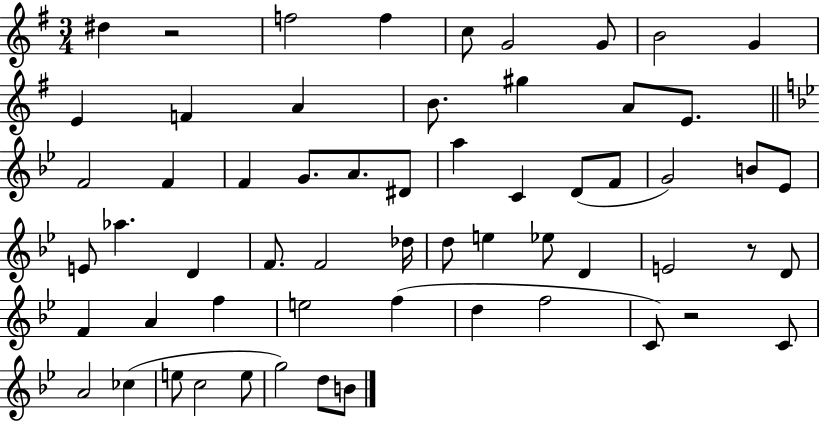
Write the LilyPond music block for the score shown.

{
  \clef treble
  \numericTimeSignature
  \time 3/4
  \key g \major
  dis''4 r2 | f''2 f''4 | c''8 g'2 g'8 | b'2 g'4 | \break e'4 f'4 a'4 | b'8. gis''4 a'8 e'8. | \bar "||" \break \key g \minor f'2 f'4 | f'4 g'8. a'8. dis'8 | a''4 c'4 d'8( f'8 | g'2) b'8 ees'8 | \break e'8 aes''4. d'4 | f'8. f'2 des''16 | d''8 e''4 ees''8 d'4 | e'2 r8 d'8 | \break f'4 a'4 f''4 | e''2 f''4( | d''4 f''2 | c'8) r2 c'8 | \break a'2 ces''4( | e''8 c''2 e''8 | g''2) d''8 b'8 | \bar "|."
}